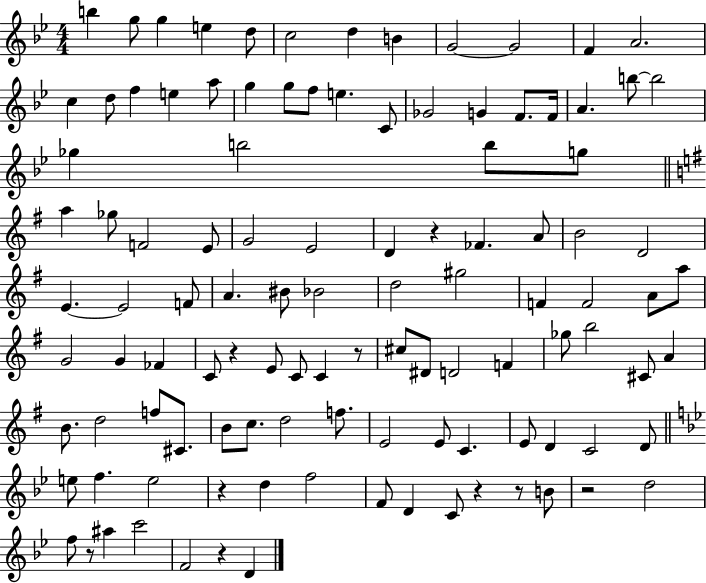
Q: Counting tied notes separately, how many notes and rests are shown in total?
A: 110